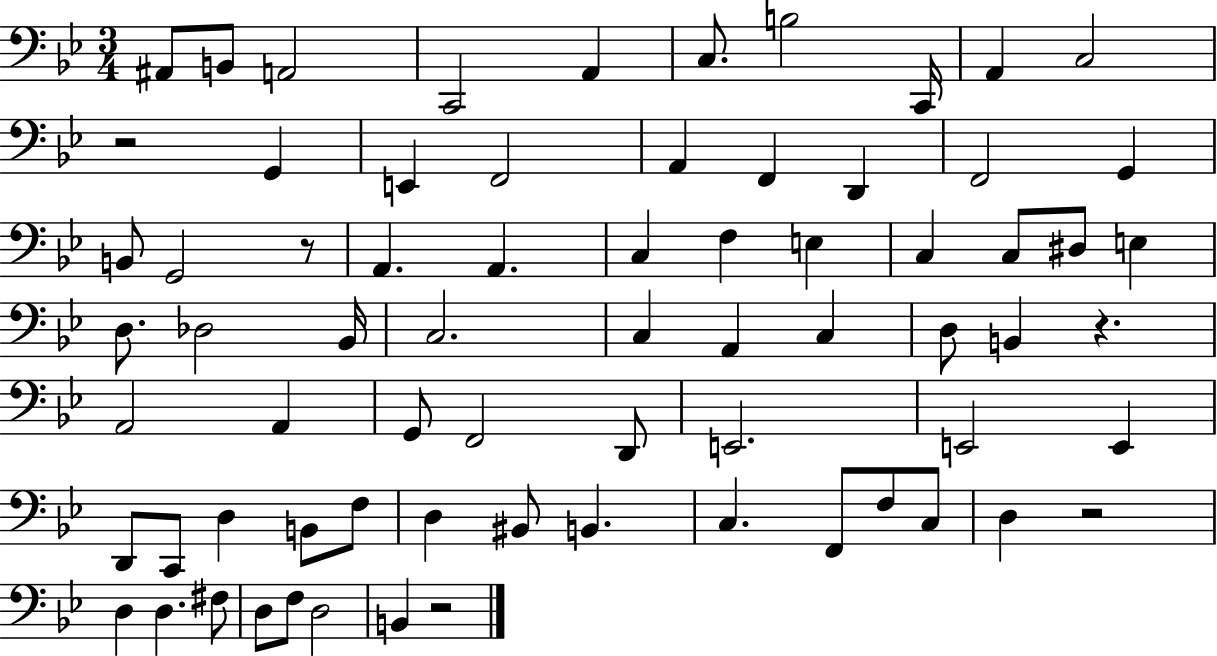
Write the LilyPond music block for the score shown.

{
  \clef bass
  \numericTimeSignature
  \time 3/4
  \key bes \major
  ais,8 b,8 a,2 | c,2 a,4 | c8. b2 c,16 | a,4 c2 | \break r2 g,4 | e,4 f,2 | a,4 f,4 d,4 | f,2 g,4 | \break b,8 g,2 r8 | a,4. a,4. | c4 f4 e4 | c4 c8 dis8 e4 | \break d8. des2 bes,16 | c2. | c4 a,4 c4 | d8 b,4 r4. | \break a,2 a,4 | g,8 f,2 d,8 | e,2. | e,2 e,4 | \break d,8 c,8 d4 b,8 f8 | d4 bis,8 b,4. | c4. f,8 f8 c8 | d4 r2 | \break d4 d4. fis8 | d8 f8 d2 | b,4 r2 | \bar "|."
}